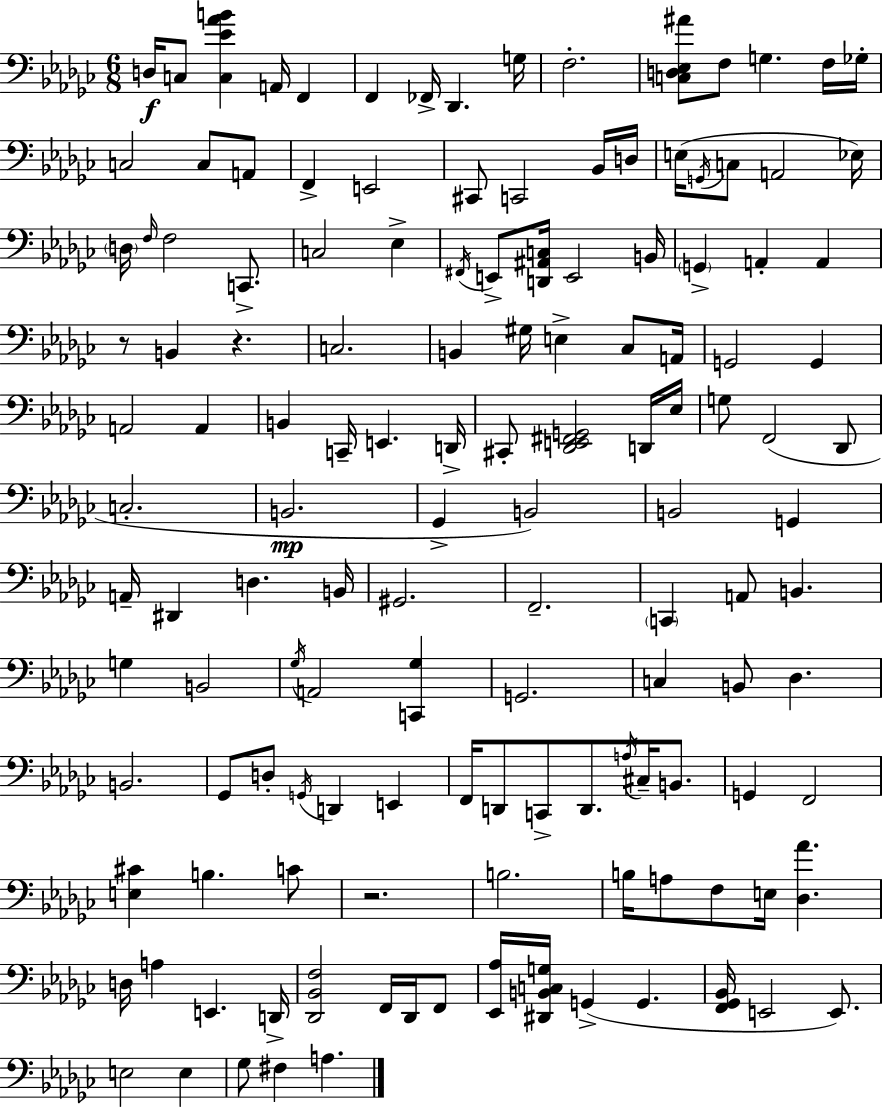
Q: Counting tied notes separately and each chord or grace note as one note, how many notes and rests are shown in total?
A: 136